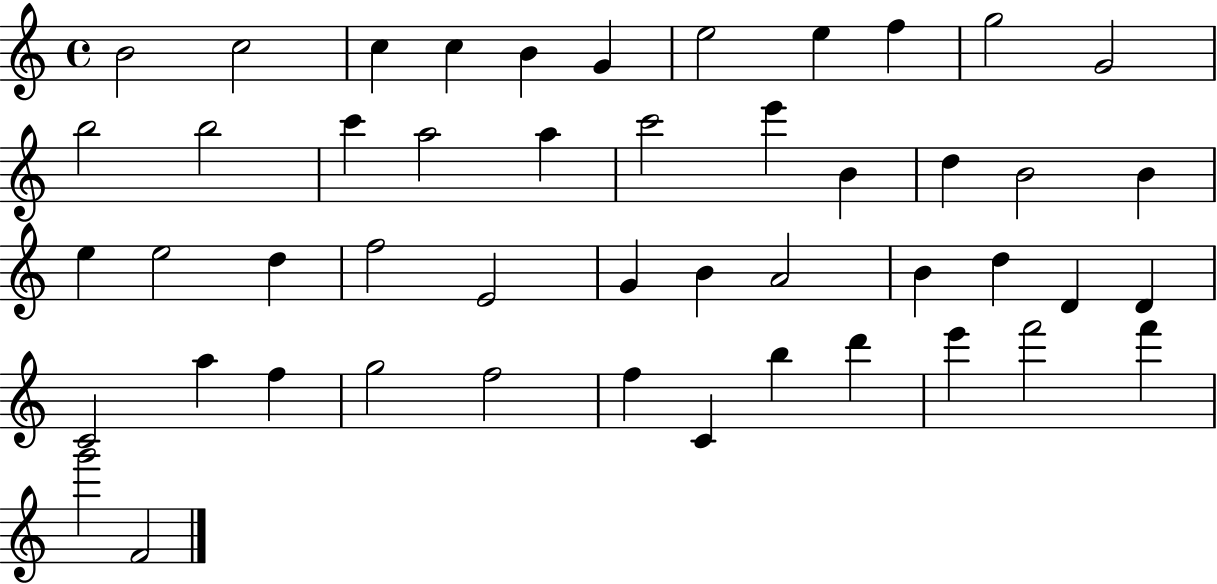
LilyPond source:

{
  \clef treble
  \time 4/4
  \defaultTimeSignature
  \key c \major
  b'2 c''2 | c''4 c''4 b'4 g'4 | e''2 e''4 f''4 | g''2 g'2 | \break b''2 b''2 | c'''4 a''2 a''4 | c'''2 e'''4 b'4 | d''4 b'2 b'4 | \break e''4 e''2 d''4 | f''2 e'2 | g'4 b'4 a'2 | b'4 d''4 d'4 d'4 | \break c'2 a''4 f''4 | g''2 f''2 | f''4 c'4 b''4 d'''4 | e'''4 f'''2 f'''4 | \break g'''2 f'2 | \bar "|."
}